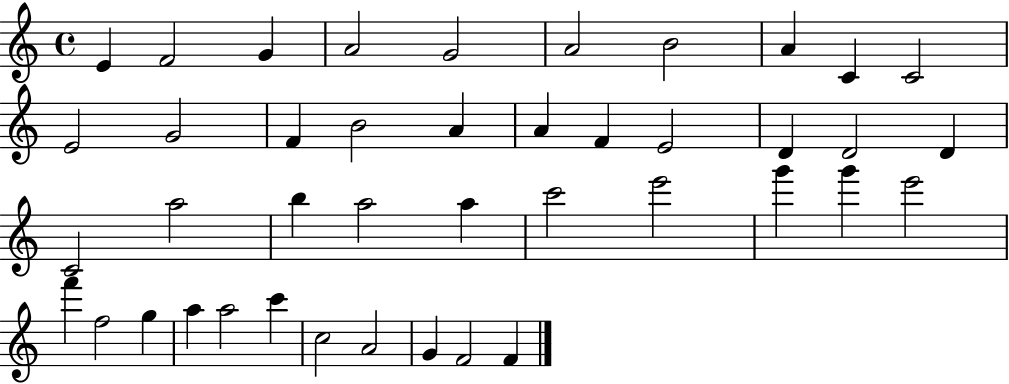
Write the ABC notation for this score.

X:1
T:
M:C
L:1/8
K:C
E2 F4 G2 | A4 G4 | A4 B4 | A2 C2 C4 |
E4 G4 | F2 B4 A2 | A2 F2 E4 | D2 D4 D2 |
C4 a4 | b2 a4 a2 | c'4 e'4 | g'2 g'2 e'4 |
f'2 f4 g2 | a2 a4 c'2 | c4 A4 | G2 F4 F2 |]